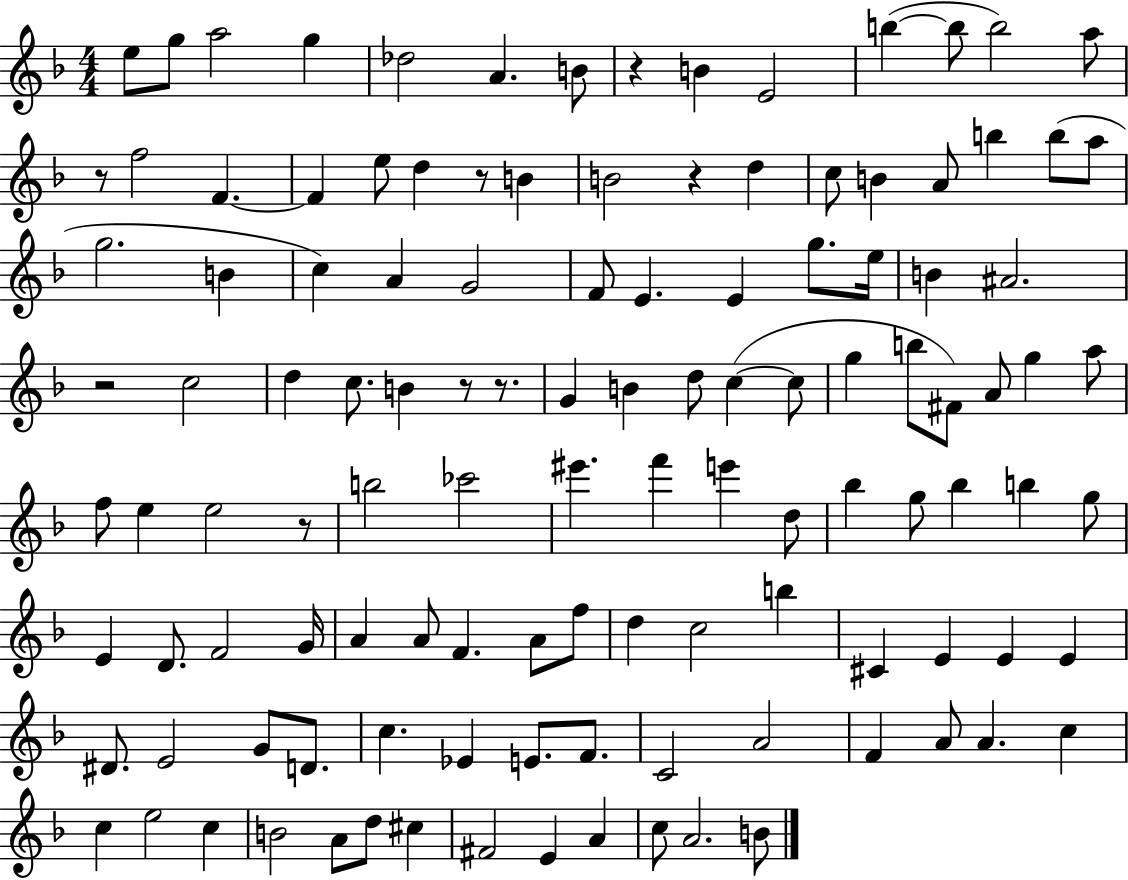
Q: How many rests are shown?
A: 8